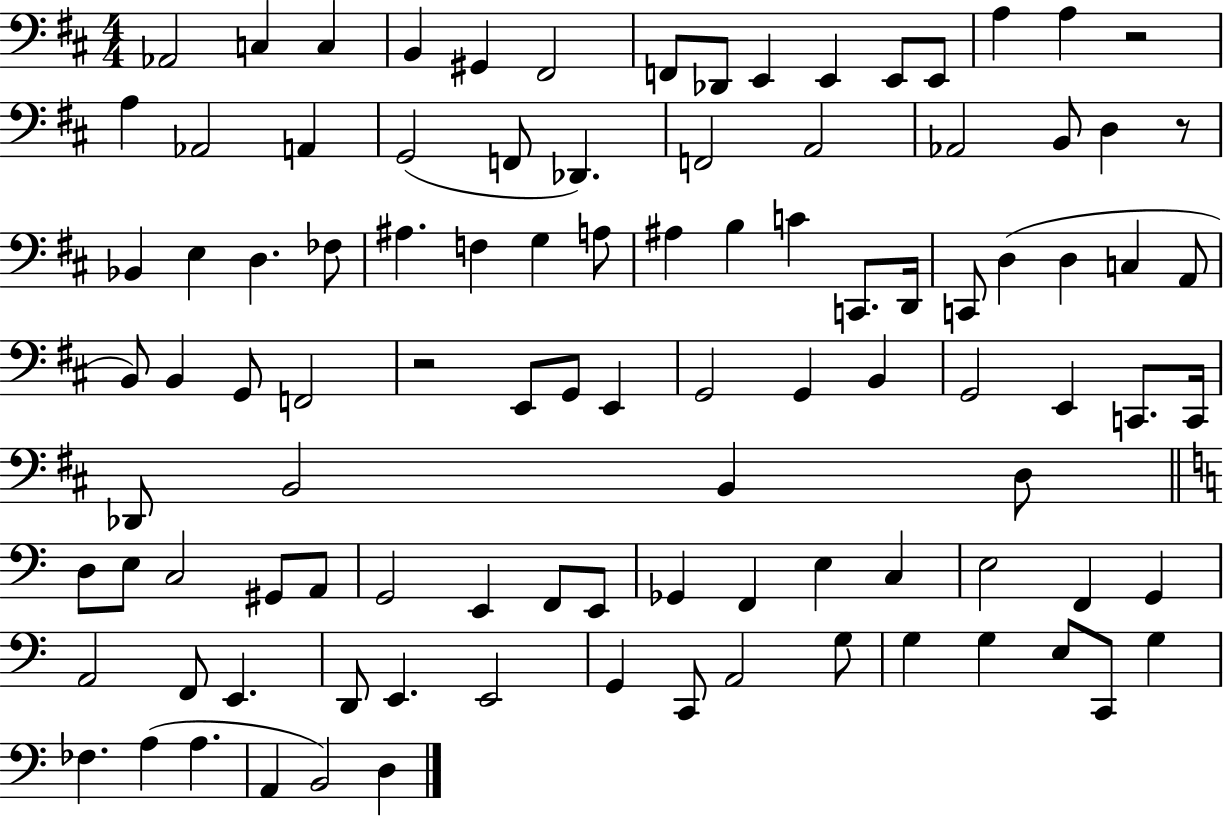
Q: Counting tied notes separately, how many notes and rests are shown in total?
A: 101